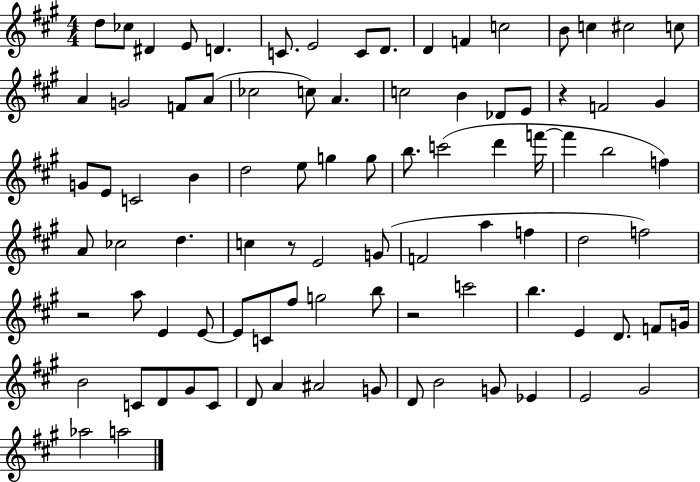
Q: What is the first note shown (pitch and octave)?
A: D5